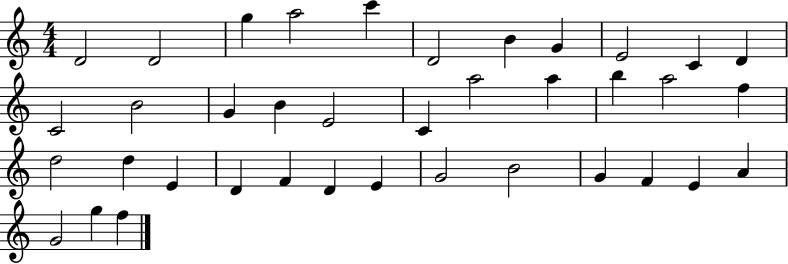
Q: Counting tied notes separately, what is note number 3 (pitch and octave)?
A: G5